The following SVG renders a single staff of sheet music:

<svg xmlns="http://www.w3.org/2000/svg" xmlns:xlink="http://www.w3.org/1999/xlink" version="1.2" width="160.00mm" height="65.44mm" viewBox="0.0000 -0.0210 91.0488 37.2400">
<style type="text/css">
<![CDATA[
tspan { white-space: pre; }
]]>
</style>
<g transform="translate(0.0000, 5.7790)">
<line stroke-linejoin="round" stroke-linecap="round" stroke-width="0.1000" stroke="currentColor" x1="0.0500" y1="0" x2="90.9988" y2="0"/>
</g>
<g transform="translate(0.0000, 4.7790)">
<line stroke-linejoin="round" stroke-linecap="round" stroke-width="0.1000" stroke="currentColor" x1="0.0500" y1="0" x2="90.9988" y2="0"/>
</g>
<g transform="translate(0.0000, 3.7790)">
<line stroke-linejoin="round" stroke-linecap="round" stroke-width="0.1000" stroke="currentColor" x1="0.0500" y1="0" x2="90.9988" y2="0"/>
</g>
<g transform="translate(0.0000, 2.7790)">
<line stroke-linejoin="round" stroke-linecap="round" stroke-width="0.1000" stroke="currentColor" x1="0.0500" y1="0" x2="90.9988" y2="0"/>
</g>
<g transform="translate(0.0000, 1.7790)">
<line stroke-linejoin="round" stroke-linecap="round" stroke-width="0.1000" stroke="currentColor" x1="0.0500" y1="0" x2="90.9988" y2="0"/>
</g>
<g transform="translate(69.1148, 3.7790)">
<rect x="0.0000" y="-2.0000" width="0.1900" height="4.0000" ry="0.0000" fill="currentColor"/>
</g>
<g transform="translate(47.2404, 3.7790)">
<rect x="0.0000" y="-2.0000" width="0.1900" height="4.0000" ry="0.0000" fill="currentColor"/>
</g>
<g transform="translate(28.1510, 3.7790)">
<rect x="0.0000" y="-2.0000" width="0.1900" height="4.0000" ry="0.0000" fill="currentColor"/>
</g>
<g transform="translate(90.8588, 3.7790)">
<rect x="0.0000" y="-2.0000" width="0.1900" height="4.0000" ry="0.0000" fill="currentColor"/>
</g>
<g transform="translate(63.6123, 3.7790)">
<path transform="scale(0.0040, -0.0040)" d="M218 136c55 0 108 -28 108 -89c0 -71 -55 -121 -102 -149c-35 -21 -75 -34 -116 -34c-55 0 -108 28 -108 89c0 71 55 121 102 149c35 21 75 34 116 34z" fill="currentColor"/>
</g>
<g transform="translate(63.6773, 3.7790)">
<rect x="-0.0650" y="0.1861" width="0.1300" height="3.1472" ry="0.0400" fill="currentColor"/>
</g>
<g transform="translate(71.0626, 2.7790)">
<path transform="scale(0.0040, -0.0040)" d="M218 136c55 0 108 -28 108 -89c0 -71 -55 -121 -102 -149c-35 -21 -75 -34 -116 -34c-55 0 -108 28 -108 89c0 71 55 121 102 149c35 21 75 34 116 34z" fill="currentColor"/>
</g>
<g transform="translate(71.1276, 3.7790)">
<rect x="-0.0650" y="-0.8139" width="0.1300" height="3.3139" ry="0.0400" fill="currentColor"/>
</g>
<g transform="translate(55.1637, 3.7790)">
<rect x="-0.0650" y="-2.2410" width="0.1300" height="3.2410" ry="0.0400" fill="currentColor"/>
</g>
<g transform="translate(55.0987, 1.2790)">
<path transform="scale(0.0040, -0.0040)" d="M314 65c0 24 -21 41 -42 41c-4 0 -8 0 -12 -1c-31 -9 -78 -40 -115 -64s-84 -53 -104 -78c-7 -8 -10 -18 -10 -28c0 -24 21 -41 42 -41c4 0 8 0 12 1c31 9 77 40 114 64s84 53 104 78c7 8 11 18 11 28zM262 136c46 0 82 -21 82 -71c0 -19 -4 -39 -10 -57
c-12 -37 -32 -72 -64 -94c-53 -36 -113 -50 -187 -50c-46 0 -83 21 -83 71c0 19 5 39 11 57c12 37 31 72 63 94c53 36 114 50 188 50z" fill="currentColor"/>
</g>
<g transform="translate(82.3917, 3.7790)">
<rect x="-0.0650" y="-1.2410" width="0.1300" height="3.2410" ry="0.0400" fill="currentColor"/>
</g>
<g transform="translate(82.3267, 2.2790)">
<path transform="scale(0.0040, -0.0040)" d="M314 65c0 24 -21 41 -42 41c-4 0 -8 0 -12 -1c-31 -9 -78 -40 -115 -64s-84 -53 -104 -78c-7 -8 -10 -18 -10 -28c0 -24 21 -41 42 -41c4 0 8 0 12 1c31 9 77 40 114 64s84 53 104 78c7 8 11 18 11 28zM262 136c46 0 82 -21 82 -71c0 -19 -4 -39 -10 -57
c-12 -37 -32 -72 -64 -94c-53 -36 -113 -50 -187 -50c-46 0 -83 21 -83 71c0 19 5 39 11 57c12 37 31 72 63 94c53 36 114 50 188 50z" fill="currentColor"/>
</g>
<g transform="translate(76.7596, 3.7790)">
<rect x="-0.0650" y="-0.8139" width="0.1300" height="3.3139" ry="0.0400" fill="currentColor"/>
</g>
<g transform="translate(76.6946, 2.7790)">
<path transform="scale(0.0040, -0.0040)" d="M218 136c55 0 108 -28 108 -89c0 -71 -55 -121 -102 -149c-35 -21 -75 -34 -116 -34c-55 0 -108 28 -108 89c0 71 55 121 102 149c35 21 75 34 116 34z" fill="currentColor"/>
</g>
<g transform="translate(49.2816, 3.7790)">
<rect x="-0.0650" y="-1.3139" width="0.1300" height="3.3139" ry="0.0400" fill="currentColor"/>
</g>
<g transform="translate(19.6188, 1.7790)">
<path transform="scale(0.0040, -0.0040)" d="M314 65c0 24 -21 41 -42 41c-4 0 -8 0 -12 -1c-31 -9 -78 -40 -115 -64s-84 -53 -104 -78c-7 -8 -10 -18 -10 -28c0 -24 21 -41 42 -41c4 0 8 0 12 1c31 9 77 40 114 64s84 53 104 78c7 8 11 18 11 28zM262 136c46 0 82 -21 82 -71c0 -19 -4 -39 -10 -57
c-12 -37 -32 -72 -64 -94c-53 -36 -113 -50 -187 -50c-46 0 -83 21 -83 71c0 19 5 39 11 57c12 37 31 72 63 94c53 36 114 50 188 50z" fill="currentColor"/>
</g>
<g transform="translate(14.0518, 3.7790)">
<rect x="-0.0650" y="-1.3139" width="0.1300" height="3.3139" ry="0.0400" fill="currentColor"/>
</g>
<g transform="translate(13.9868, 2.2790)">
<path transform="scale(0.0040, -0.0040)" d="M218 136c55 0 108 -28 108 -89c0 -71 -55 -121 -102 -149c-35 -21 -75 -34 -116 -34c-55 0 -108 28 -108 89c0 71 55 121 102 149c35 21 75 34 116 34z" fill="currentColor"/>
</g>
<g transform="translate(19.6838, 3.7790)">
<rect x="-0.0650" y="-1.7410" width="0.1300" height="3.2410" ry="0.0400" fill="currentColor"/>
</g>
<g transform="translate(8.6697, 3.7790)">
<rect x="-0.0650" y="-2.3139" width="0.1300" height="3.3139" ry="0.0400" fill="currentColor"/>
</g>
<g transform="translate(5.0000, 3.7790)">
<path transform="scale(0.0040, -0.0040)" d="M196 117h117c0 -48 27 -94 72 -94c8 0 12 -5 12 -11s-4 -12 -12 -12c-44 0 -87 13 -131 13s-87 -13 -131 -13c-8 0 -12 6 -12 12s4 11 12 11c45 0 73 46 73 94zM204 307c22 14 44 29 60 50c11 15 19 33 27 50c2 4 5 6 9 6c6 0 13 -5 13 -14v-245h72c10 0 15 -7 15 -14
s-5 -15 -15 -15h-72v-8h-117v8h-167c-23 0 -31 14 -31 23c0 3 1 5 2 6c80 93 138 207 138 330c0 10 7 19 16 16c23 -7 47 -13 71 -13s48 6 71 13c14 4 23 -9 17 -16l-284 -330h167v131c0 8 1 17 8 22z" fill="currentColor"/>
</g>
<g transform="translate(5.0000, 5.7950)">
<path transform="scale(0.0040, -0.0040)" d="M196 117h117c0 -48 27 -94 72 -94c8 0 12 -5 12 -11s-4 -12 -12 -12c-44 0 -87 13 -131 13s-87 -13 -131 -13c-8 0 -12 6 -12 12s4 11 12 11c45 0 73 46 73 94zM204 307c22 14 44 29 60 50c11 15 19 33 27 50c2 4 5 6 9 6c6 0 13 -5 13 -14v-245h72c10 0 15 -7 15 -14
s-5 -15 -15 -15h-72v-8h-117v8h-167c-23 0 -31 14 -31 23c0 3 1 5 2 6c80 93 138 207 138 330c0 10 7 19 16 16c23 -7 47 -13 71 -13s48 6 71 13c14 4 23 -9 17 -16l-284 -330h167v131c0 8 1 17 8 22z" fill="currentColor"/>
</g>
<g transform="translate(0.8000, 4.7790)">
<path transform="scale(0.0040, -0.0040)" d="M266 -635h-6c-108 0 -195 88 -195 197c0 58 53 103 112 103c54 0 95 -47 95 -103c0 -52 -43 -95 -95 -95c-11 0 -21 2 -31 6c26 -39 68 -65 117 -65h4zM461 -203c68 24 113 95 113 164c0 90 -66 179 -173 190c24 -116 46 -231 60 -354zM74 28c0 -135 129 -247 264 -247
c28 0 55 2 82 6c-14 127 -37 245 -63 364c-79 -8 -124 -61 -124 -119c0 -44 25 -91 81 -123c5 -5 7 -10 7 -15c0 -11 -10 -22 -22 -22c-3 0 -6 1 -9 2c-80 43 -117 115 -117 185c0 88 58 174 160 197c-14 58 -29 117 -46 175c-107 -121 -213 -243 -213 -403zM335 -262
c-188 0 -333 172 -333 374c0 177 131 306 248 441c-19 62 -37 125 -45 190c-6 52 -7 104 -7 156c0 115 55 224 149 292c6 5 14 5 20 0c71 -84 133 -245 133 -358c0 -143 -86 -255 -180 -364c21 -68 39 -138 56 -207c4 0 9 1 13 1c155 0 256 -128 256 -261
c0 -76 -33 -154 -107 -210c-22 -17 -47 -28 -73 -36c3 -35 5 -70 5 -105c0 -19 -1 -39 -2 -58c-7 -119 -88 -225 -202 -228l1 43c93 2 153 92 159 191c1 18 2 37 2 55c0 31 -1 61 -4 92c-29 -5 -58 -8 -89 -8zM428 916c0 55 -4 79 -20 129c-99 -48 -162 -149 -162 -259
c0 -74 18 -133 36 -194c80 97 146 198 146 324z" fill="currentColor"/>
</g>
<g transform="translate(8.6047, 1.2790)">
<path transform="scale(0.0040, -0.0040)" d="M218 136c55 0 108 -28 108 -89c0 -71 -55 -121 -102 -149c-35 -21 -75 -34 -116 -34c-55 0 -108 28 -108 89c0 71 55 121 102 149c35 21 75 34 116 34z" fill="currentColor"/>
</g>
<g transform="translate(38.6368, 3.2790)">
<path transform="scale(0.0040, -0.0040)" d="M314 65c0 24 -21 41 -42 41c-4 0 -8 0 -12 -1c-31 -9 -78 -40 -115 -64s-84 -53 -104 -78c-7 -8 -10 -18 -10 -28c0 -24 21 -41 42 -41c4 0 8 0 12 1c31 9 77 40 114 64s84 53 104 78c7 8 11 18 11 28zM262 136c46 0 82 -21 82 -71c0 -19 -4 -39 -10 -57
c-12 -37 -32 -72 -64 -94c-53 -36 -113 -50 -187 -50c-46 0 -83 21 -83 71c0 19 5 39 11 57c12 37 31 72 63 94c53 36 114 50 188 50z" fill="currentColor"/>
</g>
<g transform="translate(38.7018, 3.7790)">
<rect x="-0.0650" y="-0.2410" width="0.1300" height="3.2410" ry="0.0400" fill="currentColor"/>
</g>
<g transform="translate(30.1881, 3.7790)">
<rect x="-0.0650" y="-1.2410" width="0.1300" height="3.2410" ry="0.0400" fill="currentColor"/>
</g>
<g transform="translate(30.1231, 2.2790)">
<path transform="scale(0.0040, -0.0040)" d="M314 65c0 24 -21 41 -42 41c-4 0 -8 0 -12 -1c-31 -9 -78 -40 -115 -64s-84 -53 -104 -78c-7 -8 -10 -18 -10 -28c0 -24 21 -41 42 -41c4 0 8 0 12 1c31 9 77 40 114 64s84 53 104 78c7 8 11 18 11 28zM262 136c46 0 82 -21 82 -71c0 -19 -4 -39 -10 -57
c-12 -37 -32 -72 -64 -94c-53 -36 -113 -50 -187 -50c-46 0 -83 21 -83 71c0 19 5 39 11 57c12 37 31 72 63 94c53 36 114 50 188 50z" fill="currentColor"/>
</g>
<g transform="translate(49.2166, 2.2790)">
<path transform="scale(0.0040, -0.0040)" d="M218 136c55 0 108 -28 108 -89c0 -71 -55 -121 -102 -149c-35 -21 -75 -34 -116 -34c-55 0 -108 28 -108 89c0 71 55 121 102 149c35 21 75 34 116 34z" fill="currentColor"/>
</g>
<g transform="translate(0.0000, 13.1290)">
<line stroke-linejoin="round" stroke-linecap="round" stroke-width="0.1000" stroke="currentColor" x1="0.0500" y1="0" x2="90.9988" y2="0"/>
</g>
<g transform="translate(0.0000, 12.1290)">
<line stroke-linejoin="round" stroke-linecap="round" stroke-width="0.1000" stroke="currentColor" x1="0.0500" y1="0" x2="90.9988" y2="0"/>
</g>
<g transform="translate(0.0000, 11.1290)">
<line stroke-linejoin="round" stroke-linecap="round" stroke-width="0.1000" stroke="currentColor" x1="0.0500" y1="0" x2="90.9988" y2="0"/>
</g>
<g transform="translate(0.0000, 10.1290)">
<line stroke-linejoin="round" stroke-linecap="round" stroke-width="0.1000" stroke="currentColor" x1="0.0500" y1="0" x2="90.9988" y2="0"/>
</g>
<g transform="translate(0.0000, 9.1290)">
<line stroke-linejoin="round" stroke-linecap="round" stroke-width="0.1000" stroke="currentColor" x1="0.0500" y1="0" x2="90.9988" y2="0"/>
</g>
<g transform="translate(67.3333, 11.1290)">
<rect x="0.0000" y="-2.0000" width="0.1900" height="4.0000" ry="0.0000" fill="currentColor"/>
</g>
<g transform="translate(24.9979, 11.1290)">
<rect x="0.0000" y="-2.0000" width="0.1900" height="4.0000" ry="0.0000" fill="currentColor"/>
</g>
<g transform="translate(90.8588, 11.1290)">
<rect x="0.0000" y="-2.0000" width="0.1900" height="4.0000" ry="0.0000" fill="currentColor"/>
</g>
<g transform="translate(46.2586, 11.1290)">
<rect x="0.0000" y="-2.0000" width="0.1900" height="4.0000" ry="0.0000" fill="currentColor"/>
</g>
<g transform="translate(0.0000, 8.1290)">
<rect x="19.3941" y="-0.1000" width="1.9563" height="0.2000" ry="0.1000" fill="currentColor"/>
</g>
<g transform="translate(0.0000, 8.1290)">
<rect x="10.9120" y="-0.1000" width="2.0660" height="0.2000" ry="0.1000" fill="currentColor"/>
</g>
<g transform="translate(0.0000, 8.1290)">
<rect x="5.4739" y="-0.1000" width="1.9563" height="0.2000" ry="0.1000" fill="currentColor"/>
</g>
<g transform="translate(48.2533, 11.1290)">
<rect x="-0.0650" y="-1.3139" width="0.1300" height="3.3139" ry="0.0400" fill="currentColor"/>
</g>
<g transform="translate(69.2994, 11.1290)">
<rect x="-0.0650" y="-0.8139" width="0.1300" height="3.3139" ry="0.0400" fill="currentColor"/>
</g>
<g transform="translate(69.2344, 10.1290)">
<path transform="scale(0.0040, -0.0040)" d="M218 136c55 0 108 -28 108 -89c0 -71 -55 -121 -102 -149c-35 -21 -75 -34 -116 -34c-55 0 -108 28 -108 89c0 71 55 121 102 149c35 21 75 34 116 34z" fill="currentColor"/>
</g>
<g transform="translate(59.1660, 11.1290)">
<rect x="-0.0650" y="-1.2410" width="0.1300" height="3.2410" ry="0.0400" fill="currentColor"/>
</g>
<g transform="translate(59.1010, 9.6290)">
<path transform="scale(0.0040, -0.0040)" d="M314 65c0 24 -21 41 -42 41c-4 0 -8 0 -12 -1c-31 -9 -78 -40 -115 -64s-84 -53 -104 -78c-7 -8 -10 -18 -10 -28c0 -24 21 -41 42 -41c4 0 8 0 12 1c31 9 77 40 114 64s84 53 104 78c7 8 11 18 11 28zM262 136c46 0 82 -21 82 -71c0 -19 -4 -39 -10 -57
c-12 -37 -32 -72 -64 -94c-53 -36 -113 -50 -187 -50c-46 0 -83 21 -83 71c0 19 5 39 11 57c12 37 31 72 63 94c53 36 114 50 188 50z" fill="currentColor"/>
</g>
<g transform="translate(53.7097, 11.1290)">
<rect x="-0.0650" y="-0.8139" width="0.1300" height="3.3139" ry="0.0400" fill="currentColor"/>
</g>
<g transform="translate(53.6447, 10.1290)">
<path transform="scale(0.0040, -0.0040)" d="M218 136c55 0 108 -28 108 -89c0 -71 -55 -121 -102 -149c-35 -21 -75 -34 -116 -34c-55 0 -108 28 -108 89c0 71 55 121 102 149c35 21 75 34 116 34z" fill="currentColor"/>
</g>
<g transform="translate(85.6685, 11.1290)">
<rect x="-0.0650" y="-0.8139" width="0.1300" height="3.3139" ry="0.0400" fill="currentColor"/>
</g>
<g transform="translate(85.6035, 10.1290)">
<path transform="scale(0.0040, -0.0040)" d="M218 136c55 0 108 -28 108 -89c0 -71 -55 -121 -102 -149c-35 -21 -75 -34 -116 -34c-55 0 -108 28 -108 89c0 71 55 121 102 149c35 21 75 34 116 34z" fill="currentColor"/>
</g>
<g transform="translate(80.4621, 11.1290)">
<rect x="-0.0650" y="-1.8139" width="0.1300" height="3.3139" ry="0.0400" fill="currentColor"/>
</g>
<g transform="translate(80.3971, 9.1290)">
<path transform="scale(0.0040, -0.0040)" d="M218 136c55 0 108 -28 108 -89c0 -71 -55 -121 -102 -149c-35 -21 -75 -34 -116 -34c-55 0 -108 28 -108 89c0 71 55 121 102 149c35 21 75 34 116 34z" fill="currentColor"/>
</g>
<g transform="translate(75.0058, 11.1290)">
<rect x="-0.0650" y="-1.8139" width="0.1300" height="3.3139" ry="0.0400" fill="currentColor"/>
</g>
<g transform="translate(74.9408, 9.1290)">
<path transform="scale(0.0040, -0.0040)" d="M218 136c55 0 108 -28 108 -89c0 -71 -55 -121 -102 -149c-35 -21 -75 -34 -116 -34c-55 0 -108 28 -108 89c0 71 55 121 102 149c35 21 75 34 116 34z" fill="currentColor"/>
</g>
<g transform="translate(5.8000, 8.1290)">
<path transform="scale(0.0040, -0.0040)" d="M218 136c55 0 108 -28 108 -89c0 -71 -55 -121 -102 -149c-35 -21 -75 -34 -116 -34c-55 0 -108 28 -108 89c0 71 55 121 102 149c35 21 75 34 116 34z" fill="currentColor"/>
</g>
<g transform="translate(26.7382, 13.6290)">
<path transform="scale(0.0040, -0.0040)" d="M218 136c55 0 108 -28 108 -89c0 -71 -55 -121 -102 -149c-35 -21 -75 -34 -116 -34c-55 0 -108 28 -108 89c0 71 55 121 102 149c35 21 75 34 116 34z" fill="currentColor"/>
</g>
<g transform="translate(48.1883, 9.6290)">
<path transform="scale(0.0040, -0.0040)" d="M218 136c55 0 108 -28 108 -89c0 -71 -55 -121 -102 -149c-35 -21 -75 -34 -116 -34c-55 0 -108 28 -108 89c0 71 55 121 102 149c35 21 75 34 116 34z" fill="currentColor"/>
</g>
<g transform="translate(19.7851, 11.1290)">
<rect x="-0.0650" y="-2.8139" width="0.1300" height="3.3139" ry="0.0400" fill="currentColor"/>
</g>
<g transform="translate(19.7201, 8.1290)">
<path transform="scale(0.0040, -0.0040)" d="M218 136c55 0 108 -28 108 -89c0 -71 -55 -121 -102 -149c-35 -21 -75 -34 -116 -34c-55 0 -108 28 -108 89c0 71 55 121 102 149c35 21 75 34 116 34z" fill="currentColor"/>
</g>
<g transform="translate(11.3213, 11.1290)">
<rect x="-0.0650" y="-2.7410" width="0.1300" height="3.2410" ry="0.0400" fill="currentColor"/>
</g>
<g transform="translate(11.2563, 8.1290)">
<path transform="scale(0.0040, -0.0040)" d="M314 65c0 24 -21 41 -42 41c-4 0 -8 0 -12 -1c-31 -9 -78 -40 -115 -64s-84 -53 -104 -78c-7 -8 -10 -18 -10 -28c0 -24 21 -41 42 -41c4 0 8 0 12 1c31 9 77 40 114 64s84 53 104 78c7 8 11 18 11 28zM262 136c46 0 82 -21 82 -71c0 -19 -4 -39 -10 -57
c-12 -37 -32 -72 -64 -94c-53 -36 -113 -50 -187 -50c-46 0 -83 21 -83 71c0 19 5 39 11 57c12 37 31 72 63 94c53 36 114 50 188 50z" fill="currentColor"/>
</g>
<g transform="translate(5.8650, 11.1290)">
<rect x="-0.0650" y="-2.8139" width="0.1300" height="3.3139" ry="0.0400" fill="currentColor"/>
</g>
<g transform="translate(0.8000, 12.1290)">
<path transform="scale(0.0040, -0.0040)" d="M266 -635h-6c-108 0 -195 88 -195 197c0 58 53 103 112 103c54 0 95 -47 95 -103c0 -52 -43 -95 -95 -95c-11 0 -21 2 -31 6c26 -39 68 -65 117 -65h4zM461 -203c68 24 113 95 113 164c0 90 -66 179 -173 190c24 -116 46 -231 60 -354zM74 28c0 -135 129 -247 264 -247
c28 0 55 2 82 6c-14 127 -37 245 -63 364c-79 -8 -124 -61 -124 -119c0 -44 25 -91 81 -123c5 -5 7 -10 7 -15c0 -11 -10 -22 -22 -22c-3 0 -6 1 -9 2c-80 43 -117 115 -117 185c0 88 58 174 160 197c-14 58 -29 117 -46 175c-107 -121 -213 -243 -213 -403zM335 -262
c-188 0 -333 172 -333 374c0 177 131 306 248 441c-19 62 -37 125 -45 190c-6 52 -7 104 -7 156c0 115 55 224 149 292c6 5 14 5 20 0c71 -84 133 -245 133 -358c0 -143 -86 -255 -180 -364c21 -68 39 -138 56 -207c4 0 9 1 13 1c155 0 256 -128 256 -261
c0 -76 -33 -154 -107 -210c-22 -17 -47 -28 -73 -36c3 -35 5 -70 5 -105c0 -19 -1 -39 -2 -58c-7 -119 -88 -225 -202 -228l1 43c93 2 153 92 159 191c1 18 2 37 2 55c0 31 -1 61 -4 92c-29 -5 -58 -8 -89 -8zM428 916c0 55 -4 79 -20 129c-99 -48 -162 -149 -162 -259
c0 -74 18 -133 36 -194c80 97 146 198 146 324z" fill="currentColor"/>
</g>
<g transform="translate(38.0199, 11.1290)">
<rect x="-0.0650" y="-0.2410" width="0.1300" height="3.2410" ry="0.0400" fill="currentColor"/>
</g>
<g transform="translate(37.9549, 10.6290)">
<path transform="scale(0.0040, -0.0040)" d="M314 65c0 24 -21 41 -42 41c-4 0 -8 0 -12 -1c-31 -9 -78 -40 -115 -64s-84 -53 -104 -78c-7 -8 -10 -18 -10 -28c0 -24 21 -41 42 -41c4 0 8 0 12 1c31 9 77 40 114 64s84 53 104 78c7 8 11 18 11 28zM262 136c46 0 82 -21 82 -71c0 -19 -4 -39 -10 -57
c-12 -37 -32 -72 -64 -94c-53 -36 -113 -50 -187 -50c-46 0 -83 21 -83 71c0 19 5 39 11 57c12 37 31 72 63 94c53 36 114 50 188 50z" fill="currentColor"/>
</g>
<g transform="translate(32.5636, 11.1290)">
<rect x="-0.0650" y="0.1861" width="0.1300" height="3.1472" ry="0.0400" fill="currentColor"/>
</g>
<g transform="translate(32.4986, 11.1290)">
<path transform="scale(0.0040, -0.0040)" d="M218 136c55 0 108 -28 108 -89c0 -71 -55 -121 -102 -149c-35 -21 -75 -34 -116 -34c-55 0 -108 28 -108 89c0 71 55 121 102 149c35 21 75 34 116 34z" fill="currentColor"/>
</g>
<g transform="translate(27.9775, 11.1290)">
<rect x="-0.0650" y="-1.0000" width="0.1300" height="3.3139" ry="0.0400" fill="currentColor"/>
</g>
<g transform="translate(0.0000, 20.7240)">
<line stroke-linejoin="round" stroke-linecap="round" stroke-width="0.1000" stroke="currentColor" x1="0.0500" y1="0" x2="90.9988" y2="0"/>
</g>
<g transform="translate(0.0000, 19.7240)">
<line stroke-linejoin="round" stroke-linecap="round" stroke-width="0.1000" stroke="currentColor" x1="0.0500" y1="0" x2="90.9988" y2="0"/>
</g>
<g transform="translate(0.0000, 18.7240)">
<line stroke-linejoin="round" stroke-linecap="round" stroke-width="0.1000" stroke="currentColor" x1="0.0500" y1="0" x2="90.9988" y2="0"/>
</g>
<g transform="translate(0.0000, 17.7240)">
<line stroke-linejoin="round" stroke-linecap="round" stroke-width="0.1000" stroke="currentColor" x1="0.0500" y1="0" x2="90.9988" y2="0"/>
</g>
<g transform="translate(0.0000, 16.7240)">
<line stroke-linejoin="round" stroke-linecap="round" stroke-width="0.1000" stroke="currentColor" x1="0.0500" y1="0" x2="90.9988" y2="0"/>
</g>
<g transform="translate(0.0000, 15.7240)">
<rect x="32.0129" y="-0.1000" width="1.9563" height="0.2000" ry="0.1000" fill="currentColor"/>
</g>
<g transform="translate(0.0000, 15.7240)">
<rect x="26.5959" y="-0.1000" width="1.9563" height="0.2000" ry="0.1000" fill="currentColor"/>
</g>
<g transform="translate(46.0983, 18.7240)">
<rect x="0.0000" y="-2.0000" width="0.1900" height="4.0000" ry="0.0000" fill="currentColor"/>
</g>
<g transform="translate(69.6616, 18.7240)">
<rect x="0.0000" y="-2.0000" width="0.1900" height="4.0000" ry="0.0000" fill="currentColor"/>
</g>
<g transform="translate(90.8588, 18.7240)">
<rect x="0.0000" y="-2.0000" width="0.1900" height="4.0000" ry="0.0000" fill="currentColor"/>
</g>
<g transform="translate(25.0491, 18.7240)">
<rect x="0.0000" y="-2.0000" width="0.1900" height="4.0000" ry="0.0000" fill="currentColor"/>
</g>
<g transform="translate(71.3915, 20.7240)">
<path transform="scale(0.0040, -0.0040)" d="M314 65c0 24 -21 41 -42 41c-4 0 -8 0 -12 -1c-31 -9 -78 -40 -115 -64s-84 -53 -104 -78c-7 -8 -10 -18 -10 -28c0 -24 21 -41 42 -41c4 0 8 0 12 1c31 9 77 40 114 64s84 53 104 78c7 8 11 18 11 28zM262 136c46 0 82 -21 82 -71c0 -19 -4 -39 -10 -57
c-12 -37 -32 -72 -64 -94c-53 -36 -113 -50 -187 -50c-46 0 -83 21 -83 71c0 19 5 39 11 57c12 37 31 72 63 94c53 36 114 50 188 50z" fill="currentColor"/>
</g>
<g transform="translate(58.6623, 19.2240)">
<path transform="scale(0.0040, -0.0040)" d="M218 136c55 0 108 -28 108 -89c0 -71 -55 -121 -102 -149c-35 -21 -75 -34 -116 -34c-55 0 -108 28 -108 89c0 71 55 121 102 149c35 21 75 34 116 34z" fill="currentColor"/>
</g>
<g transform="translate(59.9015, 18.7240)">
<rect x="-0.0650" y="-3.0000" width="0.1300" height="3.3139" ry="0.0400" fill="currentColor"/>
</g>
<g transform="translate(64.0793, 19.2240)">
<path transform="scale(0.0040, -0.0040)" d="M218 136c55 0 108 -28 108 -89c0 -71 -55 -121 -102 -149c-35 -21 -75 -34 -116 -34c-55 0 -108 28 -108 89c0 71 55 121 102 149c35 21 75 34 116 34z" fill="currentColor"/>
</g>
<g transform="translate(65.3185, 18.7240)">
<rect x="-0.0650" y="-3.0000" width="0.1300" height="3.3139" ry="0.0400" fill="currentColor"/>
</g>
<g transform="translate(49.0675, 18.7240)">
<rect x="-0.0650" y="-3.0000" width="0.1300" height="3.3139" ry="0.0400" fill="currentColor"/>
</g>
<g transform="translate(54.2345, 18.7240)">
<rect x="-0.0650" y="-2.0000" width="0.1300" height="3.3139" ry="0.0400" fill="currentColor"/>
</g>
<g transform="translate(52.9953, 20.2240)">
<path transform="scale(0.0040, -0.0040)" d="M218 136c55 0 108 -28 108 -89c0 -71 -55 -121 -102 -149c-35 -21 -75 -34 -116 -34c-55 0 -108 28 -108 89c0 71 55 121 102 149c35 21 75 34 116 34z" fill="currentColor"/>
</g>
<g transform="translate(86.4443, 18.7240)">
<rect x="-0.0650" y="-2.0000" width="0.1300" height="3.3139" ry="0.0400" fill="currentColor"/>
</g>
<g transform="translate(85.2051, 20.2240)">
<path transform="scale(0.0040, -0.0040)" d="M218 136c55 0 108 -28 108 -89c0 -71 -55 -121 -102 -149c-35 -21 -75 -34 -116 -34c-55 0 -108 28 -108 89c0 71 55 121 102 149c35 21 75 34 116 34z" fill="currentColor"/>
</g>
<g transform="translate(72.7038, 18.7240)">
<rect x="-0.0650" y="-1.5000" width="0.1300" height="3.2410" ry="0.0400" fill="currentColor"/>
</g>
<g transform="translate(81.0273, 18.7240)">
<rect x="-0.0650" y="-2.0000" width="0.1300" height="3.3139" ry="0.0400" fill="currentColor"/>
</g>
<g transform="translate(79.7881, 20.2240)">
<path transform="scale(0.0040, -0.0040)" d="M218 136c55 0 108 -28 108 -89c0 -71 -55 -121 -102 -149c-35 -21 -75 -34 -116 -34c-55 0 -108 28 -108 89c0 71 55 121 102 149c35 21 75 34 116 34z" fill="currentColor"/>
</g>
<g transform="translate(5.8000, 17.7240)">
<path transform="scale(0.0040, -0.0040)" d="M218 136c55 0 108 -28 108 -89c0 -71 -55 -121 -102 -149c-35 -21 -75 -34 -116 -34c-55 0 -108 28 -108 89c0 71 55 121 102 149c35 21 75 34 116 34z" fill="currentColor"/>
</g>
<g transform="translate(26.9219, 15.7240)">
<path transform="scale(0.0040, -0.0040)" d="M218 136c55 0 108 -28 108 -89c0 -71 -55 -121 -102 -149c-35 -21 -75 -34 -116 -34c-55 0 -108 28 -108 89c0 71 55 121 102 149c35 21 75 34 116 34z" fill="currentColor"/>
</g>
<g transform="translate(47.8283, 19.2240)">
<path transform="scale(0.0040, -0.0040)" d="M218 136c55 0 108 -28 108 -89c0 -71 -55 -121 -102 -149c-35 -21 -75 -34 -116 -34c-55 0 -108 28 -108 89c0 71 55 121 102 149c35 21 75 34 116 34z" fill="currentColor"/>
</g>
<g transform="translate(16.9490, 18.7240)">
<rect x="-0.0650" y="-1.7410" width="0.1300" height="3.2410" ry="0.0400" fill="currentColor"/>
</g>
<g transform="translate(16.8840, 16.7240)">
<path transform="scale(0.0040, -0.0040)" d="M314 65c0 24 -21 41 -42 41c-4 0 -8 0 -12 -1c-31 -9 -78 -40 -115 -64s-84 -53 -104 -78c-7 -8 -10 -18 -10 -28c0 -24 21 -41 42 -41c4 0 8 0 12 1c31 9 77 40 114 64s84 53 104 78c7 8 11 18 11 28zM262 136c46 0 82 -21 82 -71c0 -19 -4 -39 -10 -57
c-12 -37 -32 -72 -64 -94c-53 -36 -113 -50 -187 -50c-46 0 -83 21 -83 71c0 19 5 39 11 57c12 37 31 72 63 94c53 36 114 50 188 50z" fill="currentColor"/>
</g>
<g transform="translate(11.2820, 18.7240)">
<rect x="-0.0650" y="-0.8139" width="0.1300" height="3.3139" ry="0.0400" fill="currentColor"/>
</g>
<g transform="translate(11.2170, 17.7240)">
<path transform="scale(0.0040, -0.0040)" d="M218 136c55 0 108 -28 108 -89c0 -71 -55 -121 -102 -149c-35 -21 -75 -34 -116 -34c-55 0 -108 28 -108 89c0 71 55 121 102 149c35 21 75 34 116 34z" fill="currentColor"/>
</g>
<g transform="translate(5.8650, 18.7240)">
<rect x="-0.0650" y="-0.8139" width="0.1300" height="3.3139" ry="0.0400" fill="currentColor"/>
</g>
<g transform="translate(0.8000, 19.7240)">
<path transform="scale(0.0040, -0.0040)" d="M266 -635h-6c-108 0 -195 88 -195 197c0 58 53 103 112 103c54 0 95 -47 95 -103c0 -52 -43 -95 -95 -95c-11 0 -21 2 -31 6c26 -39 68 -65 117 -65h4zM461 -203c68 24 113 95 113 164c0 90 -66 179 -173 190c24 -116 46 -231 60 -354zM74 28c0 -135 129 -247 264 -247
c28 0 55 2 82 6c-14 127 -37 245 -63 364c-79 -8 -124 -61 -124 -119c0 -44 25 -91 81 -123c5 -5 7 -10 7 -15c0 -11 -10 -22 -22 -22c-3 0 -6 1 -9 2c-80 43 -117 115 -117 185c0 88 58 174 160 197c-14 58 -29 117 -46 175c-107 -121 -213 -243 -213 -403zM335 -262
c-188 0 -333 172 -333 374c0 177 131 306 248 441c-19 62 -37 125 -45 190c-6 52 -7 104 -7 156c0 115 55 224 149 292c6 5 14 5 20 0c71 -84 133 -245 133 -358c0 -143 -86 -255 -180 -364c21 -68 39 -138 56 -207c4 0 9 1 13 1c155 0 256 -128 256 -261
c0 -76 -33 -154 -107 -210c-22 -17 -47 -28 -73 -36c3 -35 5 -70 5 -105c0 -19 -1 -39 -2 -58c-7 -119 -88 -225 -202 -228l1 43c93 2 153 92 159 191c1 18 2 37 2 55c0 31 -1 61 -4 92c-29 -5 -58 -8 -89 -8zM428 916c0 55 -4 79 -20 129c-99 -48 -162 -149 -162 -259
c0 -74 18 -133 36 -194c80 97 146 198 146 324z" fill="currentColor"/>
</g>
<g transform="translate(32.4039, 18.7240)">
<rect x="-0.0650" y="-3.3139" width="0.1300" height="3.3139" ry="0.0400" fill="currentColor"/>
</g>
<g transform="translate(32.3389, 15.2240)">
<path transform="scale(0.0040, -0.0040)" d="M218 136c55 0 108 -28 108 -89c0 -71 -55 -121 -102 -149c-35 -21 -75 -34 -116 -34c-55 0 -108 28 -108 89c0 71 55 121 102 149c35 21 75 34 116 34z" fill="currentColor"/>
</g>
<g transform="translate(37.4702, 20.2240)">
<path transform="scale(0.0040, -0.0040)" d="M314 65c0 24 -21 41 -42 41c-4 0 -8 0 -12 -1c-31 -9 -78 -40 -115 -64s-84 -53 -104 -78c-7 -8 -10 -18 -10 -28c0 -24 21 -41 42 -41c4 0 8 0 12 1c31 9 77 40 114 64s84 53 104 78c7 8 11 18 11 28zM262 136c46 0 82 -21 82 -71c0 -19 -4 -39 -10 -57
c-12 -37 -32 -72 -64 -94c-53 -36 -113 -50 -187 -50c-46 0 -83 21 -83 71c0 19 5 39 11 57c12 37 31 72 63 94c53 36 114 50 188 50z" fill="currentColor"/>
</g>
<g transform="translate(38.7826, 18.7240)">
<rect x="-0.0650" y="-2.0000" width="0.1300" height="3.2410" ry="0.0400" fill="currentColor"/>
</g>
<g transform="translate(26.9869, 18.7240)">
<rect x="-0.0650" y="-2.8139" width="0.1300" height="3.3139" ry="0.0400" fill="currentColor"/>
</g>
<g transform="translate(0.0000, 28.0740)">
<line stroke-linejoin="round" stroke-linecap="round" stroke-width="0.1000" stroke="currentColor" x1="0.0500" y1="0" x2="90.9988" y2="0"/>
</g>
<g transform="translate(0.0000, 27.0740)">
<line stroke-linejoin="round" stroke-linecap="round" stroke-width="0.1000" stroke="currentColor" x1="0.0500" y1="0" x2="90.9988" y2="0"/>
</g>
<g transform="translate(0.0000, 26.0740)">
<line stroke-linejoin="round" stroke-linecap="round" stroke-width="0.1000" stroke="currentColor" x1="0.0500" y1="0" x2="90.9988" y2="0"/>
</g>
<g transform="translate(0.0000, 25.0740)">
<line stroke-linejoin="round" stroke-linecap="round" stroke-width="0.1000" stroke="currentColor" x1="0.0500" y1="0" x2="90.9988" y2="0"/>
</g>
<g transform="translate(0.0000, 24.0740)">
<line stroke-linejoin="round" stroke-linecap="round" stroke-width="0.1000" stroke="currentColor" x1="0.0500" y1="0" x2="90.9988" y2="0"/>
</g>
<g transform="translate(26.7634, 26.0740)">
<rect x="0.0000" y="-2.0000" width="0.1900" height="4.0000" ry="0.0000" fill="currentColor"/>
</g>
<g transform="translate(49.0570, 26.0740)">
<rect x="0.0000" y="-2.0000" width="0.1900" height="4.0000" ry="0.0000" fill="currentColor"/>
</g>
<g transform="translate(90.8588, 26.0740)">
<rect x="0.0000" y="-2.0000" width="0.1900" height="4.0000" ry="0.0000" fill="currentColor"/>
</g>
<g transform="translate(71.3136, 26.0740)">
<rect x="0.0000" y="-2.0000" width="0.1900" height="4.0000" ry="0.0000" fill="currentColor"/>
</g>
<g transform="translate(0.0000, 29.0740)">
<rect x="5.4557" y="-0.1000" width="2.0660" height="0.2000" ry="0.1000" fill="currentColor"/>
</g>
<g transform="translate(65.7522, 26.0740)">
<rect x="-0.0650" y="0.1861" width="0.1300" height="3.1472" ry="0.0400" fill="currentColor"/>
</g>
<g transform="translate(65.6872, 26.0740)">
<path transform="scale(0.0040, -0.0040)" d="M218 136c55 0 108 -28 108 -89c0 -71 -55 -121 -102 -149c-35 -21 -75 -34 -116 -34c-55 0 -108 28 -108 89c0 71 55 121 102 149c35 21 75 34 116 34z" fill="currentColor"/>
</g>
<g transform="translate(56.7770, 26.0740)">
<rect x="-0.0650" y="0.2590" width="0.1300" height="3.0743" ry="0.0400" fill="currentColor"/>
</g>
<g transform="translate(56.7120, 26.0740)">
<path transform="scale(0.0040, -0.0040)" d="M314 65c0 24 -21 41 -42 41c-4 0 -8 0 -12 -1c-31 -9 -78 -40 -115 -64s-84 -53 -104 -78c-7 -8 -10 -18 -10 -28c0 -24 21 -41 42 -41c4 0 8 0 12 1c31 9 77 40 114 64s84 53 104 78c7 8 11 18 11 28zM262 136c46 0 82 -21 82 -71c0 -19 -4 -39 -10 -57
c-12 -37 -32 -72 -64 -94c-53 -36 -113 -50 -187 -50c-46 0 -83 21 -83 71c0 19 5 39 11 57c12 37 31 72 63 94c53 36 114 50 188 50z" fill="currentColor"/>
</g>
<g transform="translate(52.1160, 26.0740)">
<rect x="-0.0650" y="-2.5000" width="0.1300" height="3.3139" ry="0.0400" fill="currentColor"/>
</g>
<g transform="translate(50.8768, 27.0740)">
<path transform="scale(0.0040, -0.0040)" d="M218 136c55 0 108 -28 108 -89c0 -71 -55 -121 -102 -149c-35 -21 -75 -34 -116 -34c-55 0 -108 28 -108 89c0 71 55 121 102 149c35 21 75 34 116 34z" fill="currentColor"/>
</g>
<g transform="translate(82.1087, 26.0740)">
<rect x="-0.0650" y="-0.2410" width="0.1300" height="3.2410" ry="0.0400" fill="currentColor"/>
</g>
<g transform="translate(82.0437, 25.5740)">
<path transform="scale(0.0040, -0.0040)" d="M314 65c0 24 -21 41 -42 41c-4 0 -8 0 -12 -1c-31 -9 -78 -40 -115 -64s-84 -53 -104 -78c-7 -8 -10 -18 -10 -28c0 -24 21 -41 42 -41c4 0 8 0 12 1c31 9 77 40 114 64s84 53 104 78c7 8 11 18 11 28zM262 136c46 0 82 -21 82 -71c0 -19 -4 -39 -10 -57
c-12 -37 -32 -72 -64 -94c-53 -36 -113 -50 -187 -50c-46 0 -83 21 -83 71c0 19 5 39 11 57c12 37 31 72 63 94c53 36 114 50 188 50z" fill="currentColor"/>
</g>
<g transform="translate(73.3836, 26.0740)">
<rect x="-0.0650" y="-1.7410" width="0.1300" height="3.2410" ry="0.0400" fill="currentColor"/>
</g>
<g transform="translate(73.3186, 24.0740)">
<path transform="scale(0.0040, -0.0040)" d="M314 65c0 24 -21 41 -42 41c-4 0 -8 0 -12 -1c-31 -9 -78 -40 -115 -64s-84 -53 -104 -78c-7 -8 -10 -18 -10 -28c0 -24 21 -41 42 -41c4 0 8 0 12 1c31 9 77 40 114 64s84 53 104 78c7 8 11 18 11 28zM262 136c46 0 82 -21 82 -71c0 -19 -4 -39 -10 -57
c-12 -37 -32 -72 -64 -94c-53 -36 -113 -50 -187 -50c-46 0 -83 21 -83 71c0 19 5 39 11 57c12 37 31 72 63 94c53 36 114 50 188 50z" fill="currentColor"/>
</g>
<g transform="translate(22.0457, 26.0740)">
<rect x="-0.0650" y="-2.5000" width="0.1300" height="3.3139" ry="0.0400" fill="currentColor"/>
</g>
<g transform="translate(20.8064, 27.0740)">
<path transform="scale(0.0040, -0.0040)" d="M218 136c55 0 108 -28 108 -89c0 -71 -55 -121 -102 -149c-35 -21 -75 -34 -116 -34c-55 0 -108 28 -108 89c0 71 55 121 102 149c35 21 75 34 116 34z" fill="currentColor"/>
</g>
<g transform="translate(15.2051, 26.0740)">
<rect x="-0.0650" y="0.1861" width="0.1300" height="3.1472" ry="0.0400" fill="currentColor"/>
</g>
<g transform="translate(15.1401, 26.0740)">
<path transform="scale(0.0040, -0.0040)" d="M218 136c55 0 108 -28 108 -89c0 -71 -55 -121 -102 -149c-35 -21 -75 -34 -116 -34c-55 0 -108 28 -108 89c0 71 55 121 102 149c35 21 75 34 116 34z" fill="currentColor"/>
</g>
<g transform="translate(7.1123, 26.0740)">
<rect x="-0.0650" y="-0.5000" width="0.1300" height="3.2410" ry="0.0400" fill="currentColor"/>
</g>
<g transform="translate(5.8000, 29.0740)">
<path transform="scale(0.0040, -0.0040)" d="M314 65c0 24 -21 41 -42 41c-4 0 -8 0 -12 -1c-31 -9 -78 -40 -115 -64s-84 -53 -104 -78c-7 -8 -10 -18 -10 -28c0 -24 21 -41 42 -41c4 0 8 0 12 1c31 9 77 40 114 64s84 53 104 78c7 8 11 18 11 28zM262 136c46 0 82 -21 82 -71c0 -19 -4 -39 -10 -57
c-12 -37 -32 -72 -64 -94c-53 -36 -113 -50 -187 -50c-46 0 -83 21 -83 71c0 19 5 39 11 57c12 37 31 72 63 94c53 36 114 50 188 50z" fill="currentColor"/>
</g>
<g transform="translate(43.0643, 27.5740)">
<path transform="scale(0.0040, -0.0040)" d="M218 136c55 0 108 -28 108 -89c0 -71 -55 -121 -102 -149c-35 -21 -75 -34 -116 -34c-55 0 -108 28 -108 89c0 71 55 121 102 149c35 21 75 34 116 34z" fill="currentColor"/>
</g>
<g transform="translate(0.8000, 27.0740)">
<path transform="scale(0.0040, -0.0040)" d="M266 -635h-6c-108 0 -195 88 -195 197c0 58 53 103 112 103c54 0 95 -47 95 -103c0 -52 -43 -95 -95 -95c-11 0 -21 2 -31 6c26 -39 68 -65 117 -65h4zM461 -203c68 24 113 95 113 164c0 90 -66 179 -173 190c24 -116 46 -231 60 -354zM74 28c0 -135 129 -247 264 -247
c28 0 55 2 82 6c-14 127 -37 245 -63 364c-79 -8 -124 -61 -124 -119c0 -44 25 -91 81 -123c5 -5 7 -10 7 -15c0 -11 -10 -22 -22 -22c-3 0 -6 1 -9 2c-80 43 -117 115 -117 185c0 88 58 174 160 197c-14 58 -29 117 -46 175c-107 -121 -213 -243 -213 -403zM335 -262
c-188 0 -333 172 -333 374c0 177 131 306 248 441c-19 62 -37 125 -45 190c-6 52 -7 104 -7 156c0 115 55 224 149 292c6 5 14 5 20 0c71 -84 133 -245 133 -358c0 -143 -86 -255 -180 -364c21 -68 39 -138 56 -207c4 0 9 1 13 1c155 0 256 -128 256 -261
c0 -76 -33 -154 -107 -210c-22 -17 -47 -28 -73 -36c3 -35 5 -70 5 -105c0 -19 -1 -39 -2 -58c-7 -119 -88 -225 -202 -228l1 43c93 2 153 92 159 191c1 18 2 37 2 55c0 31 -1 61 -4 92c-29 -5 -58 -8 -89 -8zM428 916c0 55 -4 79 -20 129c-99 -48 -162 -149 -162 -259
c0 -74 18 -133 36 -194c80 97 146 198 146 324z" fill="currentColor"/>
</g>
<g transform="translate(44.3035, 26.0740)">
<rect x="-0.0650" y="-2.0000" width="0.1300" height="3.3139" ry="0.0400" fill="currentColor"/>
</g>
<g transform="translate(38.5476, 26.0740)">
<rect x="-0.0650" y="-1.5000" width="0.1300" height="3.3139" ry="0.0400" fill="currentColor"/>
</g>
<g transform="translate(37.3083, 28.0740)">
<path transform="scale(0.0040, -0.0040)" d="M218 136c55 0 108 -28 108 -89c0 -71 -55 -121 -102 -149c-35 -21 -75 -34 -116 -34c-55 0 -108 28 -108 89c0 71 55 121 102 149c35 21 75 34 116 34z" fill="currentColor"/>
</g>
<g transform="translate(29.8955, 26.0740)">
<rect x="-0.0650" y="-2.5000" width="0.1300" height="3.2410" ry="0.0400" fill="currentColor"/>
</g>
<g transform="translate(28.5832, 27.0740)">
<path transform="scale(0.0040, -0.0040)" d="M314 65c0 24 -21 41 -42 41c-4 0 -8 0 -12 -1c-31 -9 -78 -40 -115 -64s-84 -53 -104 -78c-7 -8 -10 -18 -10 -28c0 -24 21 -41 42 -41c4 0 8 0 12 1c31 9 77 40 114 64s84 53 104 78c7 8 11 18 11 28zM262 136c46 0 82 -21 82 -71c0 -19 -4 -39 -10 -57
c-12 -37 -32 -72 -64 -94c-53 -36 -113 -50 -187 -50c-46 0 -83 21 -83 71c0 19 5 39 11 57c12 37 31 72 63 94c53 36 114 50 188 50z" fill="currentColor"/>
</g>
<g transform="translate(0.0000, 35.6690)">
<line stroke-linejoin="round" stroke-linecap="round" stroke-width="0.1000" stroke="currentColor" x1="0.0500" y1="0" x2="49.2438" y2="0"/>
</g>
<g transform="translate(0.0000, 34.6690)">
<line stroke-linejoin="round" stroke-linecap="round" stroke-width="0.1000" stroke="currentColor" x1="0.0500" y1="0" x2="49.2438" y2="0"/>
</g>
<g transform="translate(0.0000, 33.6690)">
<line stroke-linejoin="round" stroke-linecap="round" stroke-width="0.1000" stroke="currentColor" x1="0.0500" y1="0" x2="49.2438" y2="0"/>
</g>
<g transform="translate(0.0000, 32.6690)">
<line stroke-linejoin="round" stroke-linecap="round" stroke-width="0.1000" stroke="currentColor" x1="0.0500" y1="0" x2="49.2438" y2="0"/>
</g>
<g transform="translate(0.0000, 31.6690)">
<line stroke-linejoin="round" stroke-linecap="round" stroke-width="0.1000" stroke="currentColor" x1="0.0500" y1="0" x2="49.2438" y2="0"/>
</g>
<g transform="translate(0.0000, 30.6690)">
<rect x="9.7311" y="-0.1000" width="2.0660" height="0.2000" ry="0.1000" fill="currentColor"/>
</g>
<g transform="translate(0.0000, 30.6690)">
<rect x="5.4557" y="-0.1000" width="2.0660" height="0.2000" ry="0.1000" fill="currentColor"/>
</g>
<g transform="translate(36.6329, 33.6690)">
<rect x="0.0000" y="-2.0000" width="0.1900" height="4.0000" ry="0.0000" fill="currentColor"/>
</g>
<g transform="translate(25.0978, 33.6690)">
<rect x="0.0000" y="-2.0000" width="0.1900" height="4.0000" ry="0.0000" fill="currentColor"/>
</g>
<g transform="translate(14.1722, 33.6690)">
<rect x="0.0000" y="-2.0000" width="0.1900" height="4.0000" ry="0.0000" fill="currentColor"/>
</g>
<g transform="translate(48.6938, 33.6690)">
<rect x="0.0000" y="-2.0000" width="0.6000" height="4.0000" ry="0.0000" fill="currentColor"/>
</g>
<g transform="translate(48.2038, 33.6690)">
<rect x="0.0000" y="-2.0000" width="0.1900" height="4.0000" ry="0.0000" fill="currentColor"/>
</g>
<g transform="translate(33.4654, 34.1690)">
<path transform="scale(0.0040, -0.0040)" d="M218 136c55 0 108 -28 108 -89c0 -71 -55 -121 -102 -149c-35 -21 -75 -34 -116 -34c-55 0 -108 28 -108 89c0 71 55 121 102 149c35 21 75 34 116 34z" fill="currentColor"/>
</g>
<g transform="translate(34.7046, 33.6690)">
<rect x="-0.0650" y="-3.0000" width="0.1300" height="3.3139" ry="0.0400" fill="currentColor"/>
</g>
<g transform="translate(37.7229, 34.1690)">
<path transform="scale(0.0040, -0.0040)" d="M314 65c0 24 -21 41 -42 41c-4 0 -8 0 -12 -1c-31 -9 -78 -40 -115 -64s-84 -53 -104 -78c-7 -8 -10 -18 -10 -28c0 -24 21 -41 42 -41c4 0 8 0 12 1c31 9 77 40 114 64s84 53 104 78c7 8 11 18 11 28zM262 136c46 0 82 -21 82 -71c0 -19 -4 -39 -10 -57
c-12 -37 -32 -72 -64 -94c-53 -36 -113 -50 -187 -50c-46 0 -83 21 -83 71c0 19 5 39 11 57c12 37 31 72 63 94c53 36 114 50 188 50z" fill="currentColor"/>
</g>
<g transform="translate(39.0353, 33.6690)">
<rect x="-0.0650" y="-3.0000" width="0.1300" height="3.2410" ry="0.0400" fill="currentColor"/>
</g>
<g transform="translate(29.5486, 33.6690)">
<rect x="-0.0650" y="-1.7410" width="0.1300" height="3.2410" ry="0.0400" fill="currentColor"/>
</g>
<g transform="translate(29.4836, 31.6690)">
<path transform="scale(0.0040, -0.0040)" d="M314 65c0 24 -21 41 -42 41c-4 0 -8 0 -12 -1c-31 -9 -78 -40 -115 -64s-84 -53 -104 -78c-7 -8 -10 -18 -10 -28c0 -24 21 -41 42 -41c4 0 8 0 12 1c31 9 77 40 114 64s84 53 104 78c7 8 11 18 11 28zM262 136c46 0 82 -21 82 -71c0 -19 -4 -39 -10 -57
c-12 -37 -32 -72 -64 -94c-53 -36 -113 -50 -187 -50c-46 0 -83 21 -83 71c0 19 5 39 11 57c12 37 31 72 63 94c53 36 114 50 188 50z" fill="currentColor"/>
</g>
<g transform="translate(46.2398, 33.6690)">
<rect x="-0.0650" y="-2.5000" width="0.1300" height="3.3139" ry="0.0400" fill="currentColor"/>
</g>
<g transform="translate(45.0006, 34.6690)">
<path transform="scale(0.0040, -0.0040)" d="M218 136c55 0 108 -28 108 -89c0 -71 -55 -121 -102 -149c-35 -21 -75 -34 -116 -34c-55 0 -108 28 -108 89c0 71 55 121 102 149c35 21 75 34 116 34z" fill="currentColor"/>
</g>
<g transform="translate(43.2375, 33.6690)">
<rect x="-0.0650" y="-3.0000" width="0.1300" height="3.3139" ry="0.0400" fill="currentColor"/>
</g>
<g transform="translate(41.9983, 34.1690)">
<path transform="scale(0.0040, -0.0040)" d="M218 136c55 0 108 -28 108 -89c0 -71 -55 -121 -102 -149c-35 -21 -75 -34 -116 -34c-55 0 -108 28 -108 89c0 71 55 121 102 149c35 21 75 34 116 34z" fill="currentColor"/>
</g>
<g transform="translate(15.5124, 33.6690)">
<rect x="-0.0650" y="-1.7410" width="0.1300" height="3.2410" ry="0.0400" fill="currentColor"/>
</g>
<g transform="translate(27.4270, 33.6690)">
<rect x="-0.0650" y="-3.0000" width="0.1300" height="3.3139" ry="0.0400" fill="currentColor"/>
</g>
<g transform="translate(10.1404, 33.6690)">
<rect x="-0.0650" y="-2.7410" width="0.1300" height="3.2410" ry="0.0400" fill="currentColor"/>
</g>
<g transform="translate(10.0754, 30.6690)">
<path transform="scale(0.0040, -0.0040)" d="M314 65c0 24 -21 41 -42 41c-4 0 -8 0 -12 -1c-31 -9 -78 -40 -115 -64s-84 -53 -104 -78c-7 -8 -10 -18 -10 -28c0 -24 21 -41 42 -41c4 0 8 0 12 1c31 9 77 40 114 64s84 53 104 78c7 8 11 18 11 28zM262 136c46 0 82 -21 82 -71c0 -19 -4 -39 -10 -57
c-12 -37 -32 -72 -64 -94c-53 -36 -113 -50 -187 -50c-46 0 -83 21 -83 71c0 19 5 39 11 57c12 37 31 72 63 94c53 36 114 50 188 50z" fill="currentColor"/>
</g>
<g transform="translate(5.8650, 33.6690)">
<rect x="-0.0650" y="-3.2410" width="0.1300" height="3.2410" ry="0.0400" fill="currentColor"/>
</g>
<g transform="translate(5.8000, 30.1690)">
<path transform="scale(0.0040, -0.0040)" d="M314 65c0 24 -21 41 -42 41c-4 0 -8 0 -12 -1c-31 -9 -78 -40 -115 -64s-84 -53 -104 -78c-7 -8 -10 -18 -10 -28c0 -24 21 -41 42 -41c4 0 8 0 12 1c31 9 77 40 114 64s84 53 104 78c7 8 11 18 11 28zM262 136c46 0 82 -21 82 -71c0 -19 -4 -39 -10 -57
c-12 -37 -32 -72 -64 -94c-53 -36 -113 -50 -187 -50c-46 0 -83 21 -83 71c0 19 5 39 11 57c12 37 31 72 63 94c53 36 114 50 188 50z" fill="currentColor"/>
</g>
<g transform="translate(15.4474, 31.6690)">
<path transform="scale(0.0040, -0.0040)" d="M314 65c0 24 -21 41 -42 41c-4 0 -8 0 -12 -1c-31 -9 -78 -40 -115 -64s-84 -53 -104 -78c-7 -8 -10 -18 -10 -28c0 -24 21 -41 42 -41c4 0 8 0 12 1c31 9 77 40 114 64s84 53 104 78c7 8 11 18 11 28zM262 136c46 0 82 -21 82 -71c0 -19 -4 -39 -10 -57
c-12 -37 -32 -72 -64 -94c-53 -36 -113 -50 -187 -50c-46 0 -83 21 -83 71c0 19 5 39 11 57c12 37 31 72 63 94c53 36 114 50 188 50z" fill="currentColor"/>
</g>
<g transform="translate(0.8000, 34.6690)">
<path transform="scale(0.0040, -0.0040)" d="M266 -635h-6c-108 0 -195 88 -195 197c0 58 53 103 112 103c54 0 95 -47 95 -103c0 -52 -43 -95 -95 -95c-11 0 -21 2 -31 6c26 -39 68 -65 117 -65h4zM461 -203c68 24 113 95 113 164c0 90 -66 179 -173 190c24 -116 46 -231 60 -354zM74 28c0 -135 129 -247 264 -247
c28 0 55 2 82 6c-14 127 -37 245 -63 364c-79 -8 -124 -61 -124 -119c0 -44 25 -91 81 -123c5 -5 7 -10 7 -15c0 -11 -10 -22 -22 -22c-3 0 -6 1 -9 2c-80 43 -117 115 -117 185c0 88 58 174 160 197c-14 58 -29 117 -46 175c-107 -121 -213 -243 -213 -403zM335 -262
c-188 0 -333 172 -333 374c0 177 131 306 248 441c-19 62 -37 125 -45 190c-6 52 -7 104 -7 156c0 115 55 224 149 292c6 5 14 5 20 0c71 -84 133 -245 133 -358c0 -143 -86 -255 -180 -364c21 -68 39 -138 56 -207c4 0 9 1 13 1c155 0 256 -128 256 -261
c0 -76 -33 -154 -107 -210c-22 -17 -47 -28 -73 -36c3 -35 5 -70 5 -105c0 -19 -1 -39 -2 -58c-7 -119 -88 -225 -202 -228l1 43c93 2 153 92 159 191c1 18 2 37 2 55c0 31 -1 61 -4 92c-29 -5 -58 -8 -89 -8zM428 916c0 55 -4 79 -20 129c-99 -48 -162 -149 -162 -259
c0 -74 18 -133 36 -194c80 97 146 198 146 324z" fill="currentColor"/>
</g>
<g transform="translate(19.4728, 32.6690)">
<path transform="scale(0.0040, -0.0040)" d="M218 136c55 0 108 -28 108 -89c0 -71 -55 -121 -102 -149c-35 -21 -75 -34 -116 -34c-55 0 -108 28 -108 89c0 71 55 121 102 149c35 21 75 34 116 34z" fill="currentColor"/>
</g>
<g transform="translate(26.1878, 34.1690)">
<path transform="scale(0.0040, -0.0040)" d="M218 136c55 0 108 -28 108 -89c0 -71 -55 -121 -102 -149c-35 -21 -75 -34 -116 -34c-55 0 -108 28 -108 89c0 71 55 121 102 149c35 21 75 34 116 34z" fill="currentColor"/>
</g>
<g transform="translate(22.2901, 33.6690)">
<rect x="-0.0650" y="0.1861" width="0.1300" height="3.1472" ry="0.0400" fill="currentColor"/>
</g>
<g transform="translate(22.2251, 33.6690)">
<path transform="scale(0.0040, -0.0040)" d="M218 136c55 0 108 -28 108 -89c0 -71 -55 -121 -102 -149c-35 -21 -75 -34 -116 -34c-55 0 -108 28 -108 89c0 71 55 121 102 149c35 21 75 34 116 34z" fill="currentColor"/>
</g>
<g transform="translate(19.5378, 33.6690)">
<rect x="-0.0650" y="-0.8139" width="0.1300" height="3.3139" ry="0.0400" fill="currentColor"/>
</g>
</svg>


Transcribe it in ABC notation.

X:1
T:
M:4/4
L:1/8
K:C
g2 e2 f4 | e4 c4 | e2 g4 B2 | d2 d2 e4 |
a2 a4 a2 | D2 B2 c4 | e2 d2 e4 | d2 f2 f2 d2 |
d2 d2 f4 | a2 b2 F4 | A2 F2 A2 A2 | E4 F2 F2 |
C4 B2 G2 | G4 E2 F2 | G2 B4 B2 | f4 c4 |
b4 a4 | f4 d2 B2 | A2 f4 A2 | A4 A2 G2 |]